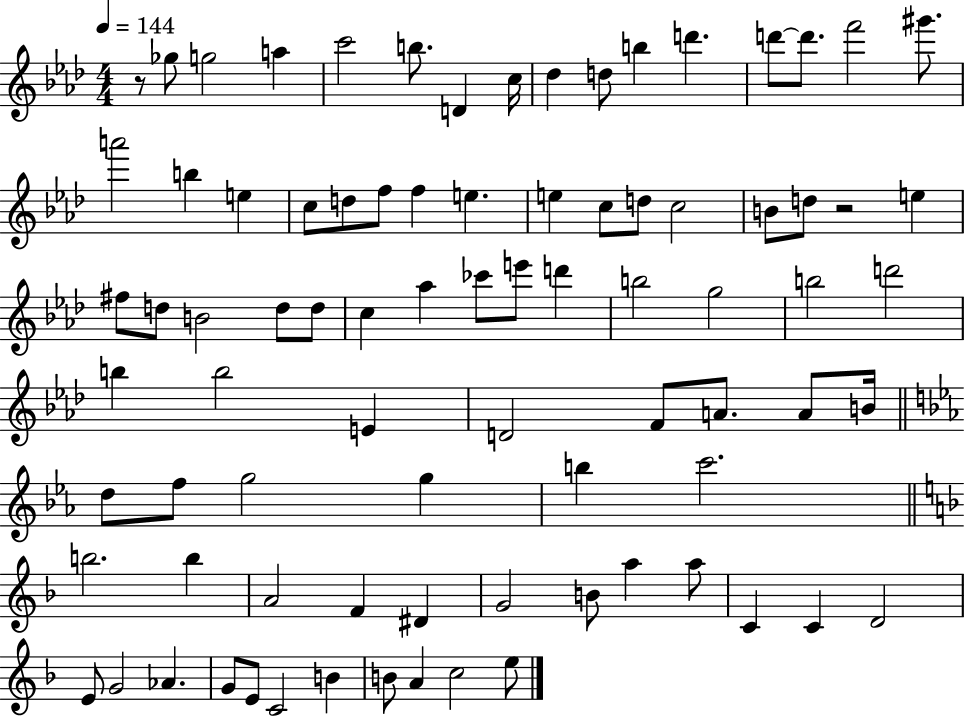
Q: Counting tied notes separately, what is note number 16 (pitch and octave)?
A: A6